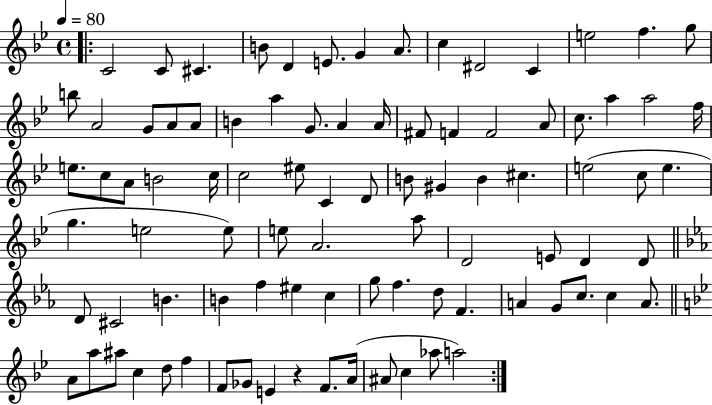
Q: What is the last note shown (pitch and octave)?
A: A5